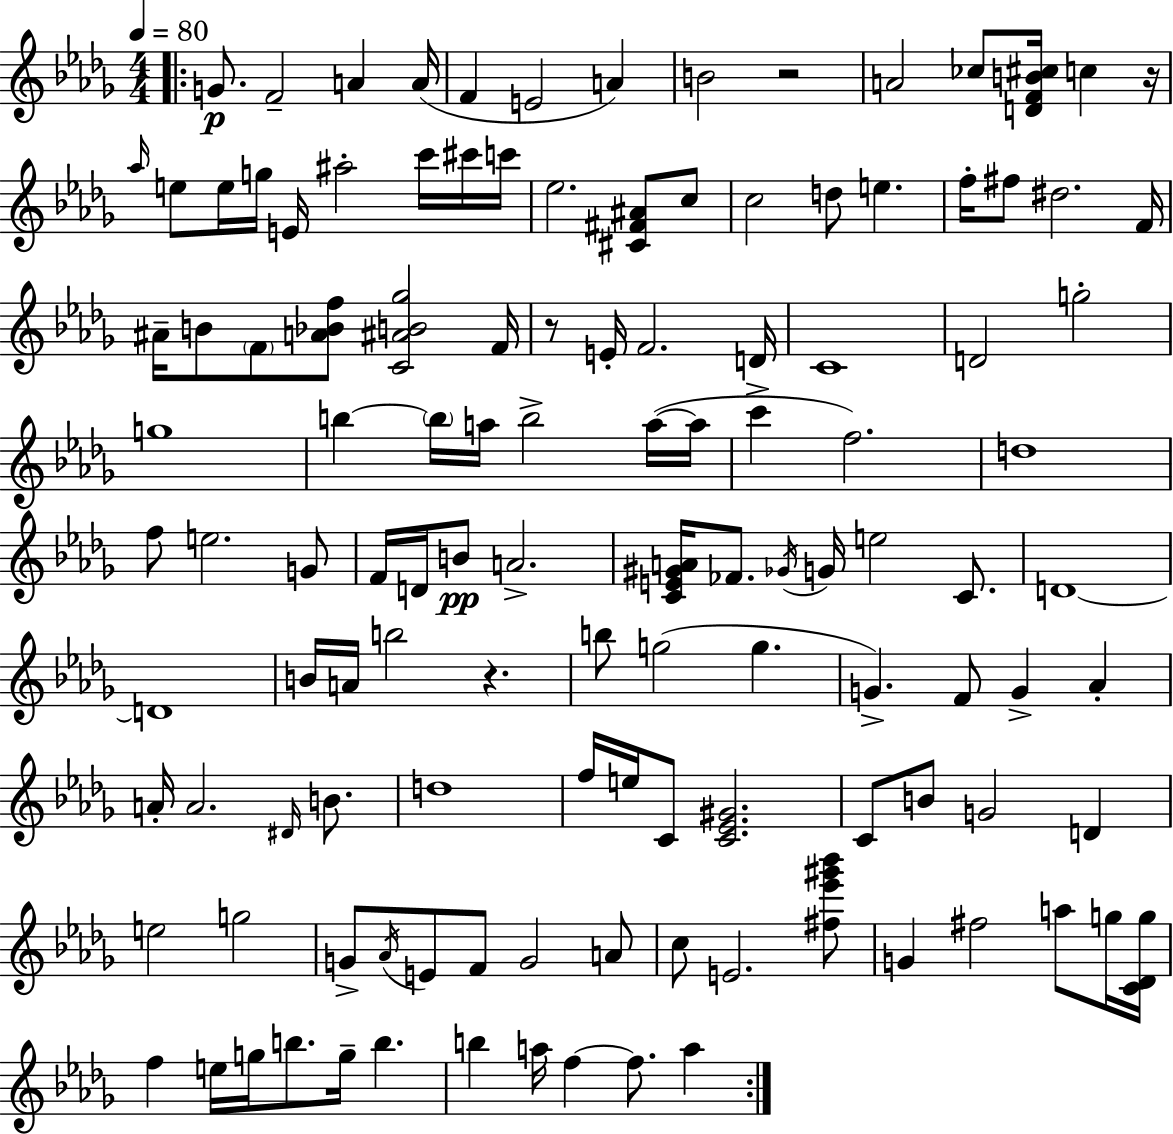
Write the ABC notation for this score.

X:1
T:
M:4/4
L:1/8
Q:1/4=80
K:Bbm
|: !p!=G3/2 !tenuto!F4 =A2 (=A/2 | F2 =E4 =A2) | =B4 z4 | =A4 _c [=DF=B^c]/2 =c2 z/2 |
{a/2} =e =e/2 =g/2 =E/2 .^a4 c'/2 ^c'/2 =c'/2 | e6 [^C^F^A] =c | c4 =d =e3 | .f/2 ^f ^d6 =F/2 |
!tenuto!^A/2 =B F [=A_Bf] [C^A=Bg]4 F/2 | z .=E/2 F6 !accent!=D/2 | C8 | =D4 .=g4 |
=g8 | =b2- =b/2 =a/2 !accent!=b4 (=a/2- =a/2 | c'2 f6) | =d8 |
f =e6 =G | F/2 =D/2 !pp!=B !accent!=A6 | [C=E^G=A]/2 _F3/2 {/_G/2} =G/2 =e4 C3/2 | =D8- |
=D8 | =B/2 =A/2 =b4 z3 | =b (=g4 =g3 | !accent!=G3) F !accent!=G2 .A2 |
.=A/2 =A6 {^D/2} =B3/2 | =d8 | f/2 =e/2 C [C_E^G]6 | C =B =G4 =D2 |
=e4 =g4 | !accent!=G {/A/2} =E F =G4 =A | c =E6 [^f_e'^g'b'] | =G2 ^f4 =a =g/2 [CD=g]/2 |
f2 =e/2 =g/2 =b3/2 !tenuto!=g/2 =b3 | =b2 =a/2 f2- f3/2 =a2 :|